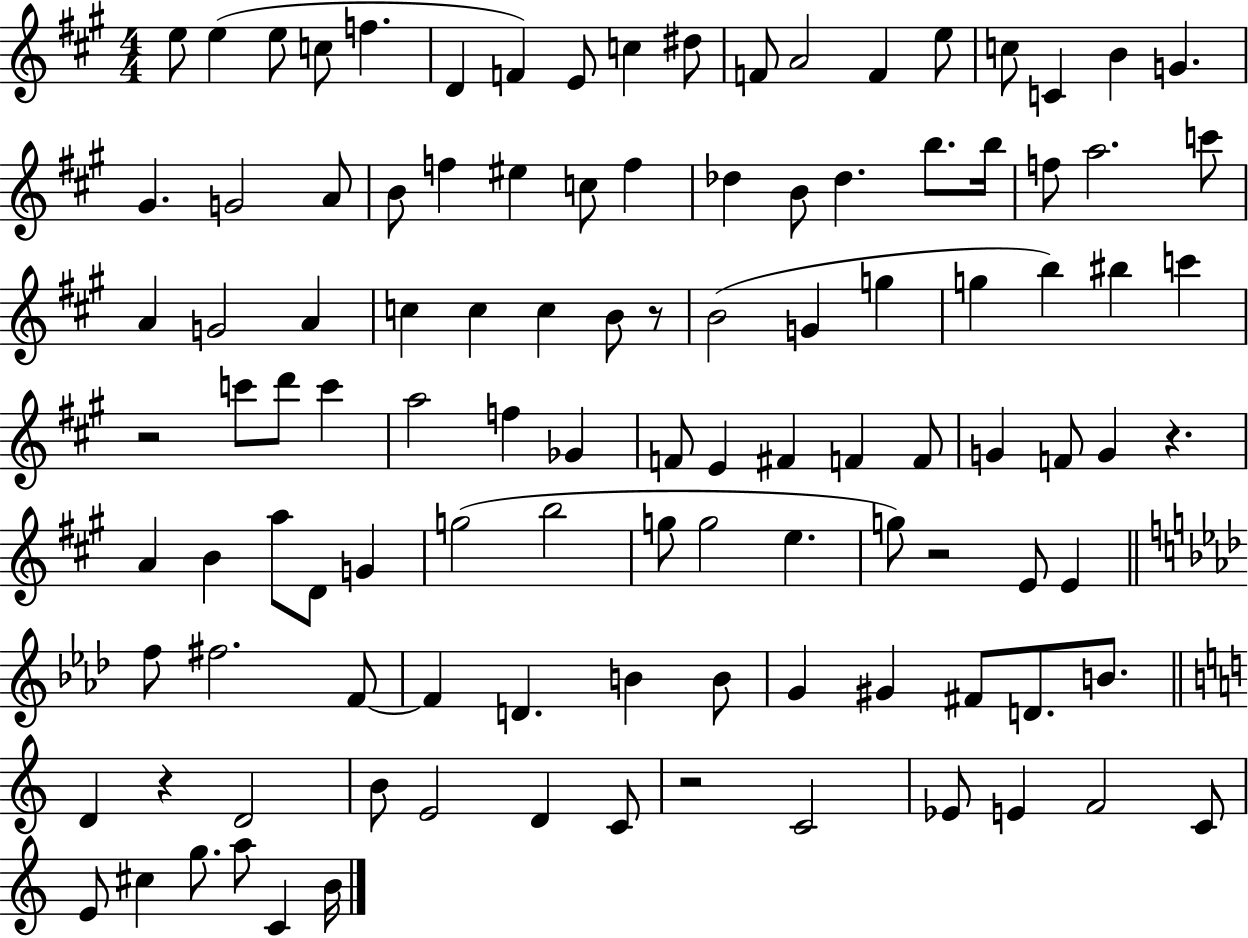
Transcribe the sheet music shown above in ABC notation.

X:1
T:
M:4/4
L:1/8
K:A
e (e2 e =c =f3 | D2 =F2) E =c2 ^d | =F A4 =F2 e | =c =C2 B2 =G3 |
G3 =G4 A | B =f2 ^e2 =c =f2 | _d2 B _d3 b3/2 b/2 | =f a6 =c' |
A2 =G4 A2 | =c2 =c2 =c2 B z | (B4 =G2 =g2 | =g2 b2) ^b2 =c'2 |
z4 =c' d' =c'2 | a4 =f2 _G2 | =F E2 ^F2 =F2 =F | =G2 =F =G2 z3 |
A2 B2 a D =G2 | (=g4 b4 | =g =g4 e3 | =g) z4 E E2 ||
K:Ab
f ^f6 =F- | F2 =D3 =B2 =B | G2 ^G2 ^F =D3/2 =B3/2 ||
K:Am
D2 z2 D4 | B E4 D2 C | z4 C4 | _E =E2 F4 C |
E ^c2 g3/2 a =C2 B/2 |]